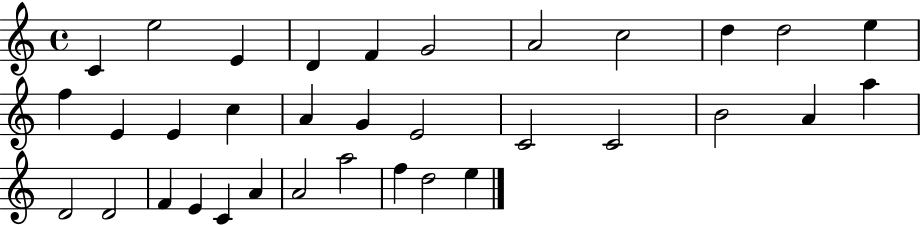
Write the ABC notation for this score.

X:1
T:
M:C
L:1/8
K:C
C2 e4 E2 | D2 F2 G4 | A4 c4 | d2 d4 e2 |
f2 E2 E2 c2 | A2 G2 E4 | C4 C4 | B4 A2 a2 |
D4 D4 | F2 E2 C2 A2 | A4 a4 | f2 d4 e2 |]